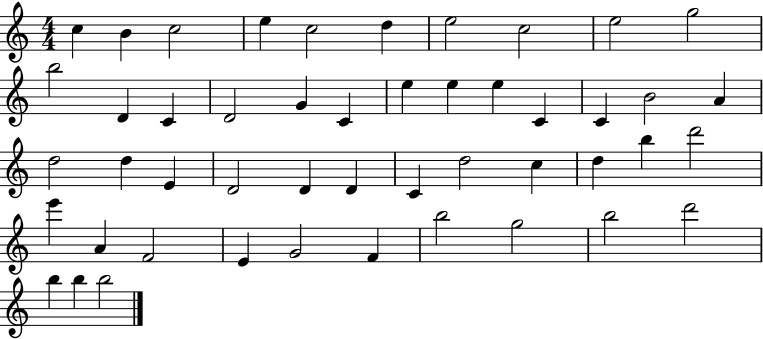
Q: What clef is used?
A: treble